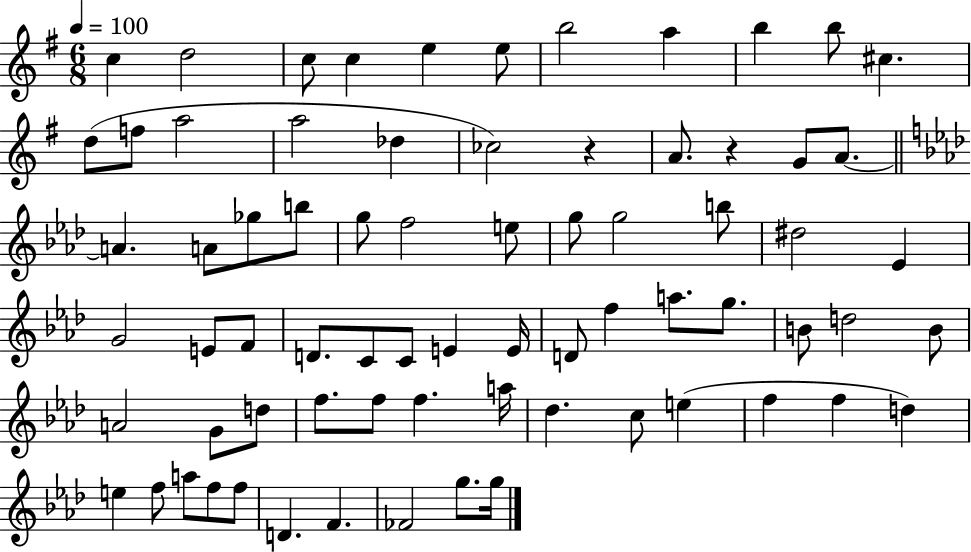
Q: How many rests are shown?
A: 2